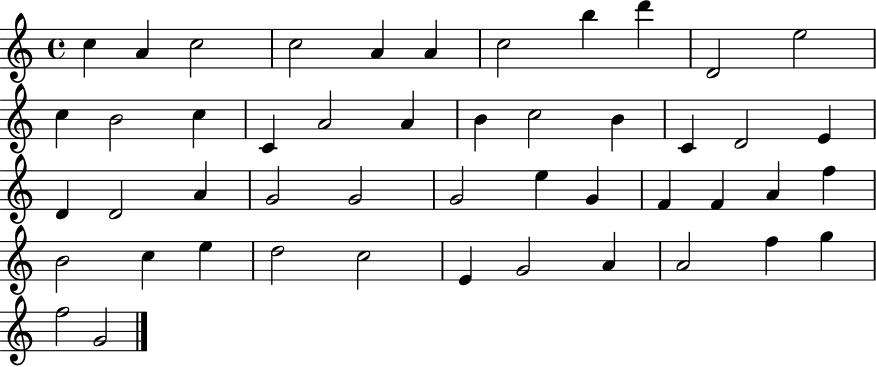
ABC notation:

X:1
T:
M:C
L:1/8
K:C
c2 A2 c4 | c4 A2 A2 | c4 b2 d'2 | D4 e4 |
c2 B4 c2 | C2 A4 A2 | B2 c4 B2 | C2 D4 E2 |
D2 D4 A2 | G4 G4 | G4 e2 G2 | F2 F2 A2 f2 |
B4 c2 e2 | d4 c4 | E2 G4 A2 | A4 f2 g2 |
f4 G4 |]